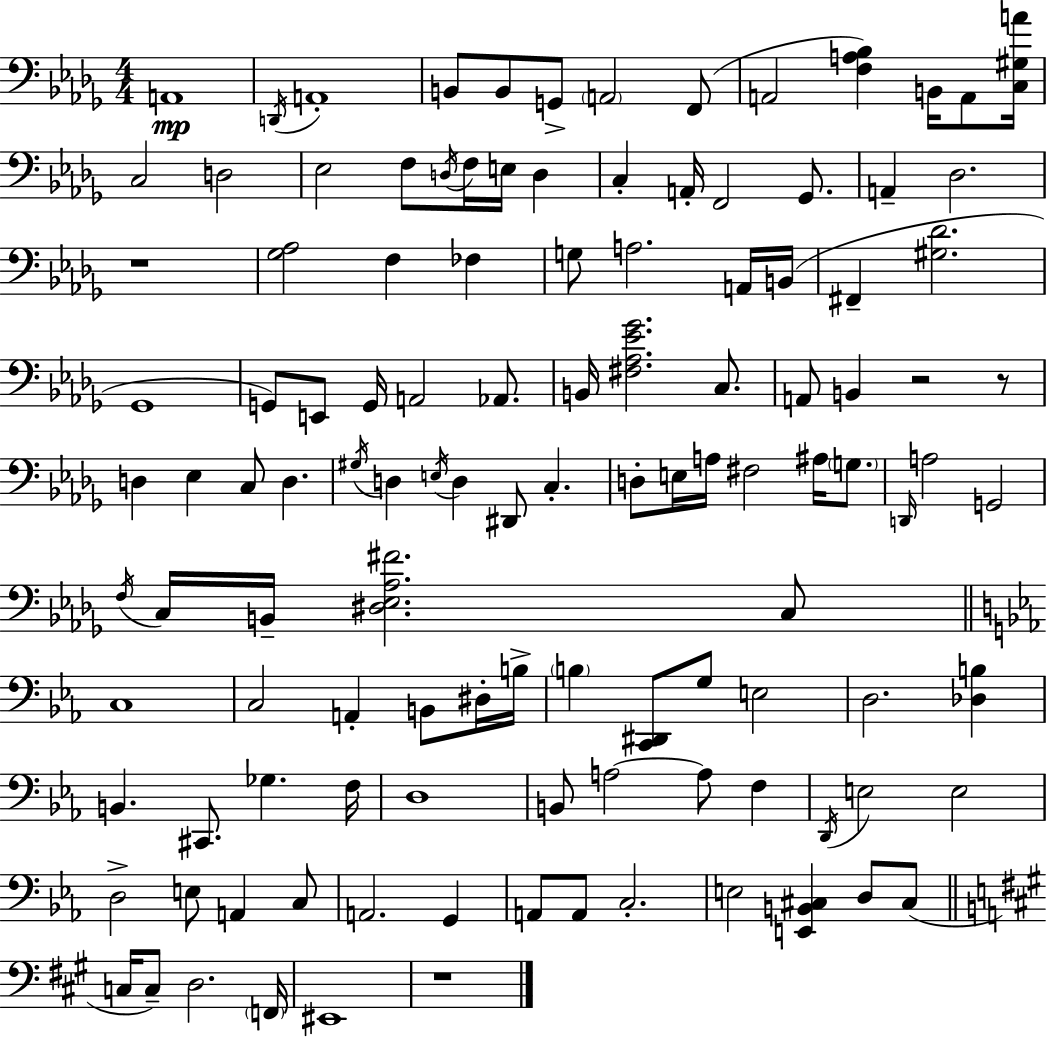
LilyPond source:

{
  \clef bass
  \numericTimeSignature
  \time 4/4
  \key bes \minor
  a,1\mp | \acciaccatura { d,16 } a,1-. | b,8 b,8 g,8-> \parenthesize a,2 f,8( | a,2 <f a bes>4) b,16 a,8 <c gis a'>16 | \break c2 d2 | ees2 f8 \acciaccatura { d16 } f16 e16 d4 | c4-. a,16-. f,2 ges,8. | a,4-- des2. | \break r1 | <ges aes>2 f4 fes4 | g8 a2. a,16 b,16( | fis,4-- <gis des'>2. | \break ges,1 | g,8) e,8 g,16 a,2 aes,8. | b,16 <fis aes ees' ges'>2. c8. | a,8 b,4 r2 r8 | \break d4 ees4 c8 d4. | \acciaccatura { gis16 } d4 \acciaccatura { e16 } d4 dis,8 c4.-. | d8-. e16 a16 fis2 ais16 \parenthesize g8. | \grace { d,16 } a2 g,2 | \break \acciaccatura { f16 } c16 b,16-- <dis ees aes fis'>2. c8 | \bar "||" \break \key c \minor c1 | c2 a,4-. b,8 dis16-. b16-> | \parenthesize b4 <c, dis,>8 g8 e2 | d2. <des b>4 | \break b,4. cis,8. ges4. f16 | d1 | b,8 a2~ a8 f4 | \acciaccatura { d,16 } e2 e2 | \break d2-> e8 a,4 c8 | a,2. g,4 | a,8 a,8 c2.-. | e2 <e, b, cis>4 d8 cis8( | \break \bar "||" \break \key a \major c16 c8--) d2. \parenthesize f,16 | eis,1 | r1 | \bar "|."
}